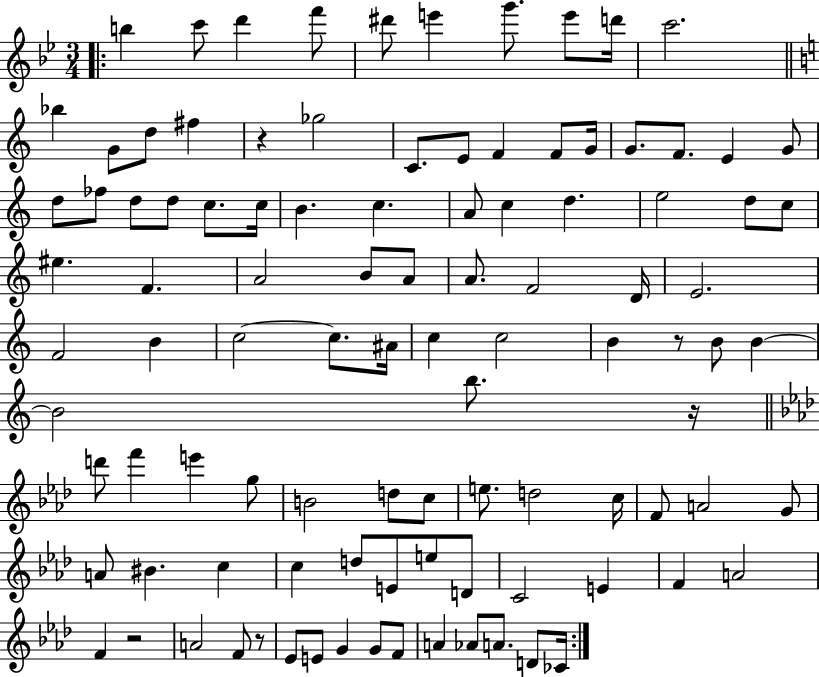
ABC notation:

X:1
T:
M:3/4
L:1/8
K:Bb
|: =b2 c' d'2 f' | ^d' =e'2 g'3/2 =e' =d'/2 | c'6 ||
K:C
_b2 G d ^f2 | z2 _g4 | C3/2 E F2 F G/2 | G3/2 F3/2 E2 G |
d _f d d c3/2 c/2 | B3 c3 | A c2 d3 | e4 d c |
^e3 F3 | A4 B A | A3/2 F4 D/2 | E6 |
F4 B2 | c4- c3/2 ^A/2 | c2 c4 | B2 z B B2- |
B4 b3/2 z/2 ||
K:Ab
=d' f'2 =e'2 g | =B4 =d c | =e3/2 =d4 c/2 | F =A4 G |
=A ^B3 c2 | c2 =d =E =e =D | C4 =E2 | F2 =A4 |
F2 z4 | =A4 F z | E =E G2 G F | =A2 _A =A3/2 =D _C/2 :|